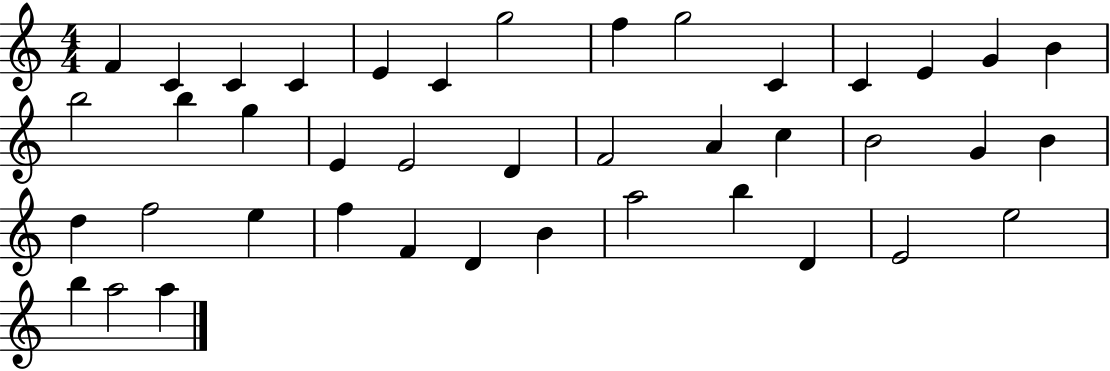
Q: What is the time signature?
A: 4/4